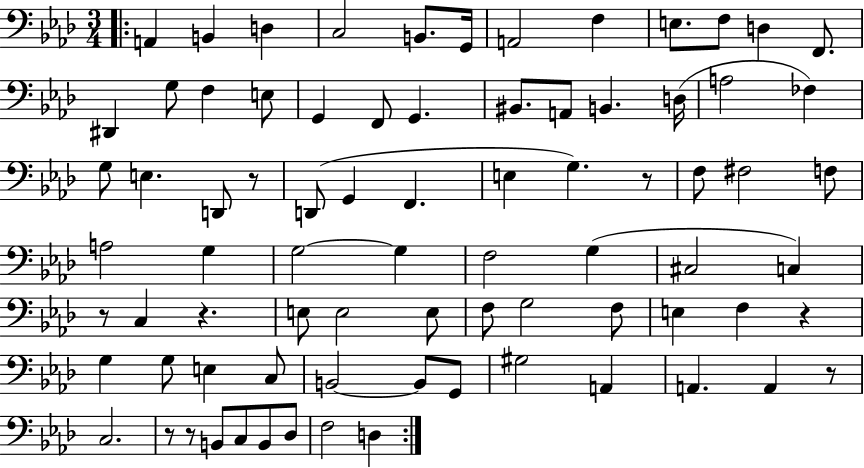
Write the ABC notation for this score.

X:1
T:
M:3/4
L:1/8
K:Ab clef=bass
|: =A,,2 =B,,2 =D,2 | C,4 =B,,3/2 G,,/2 | =A,,4 F,2 | =E,3/2 F, =D,2 F,,3/2 |
^D,,2 G, F,2 =E, | G,,2 F,, G,,3 | ^B,,3/2 =A,, =B,,3 (=D,/2 | =A,4 _F,2) |
G, =E,3 =D,, z | (=D,, G,,2 F,,3 | =E,2 G,3) z | F, ^F,4 =F, |
=A,4 G,2 | G,4- G,2 | F,4 (G,2 | ^C,4 =C,2) |
z C,2 z3 | =E, =E,4 =E, | F, G,4 F, | =E,2 F,2 z2 |
G,2 G, =E,2 C, | =B,,4- =B,, G,, | ^G,4 =A,,2 | =A,,3 =A,,2 z |
C,6 | z z =B,, C, =B,, D, | F,4 =D,2 :|